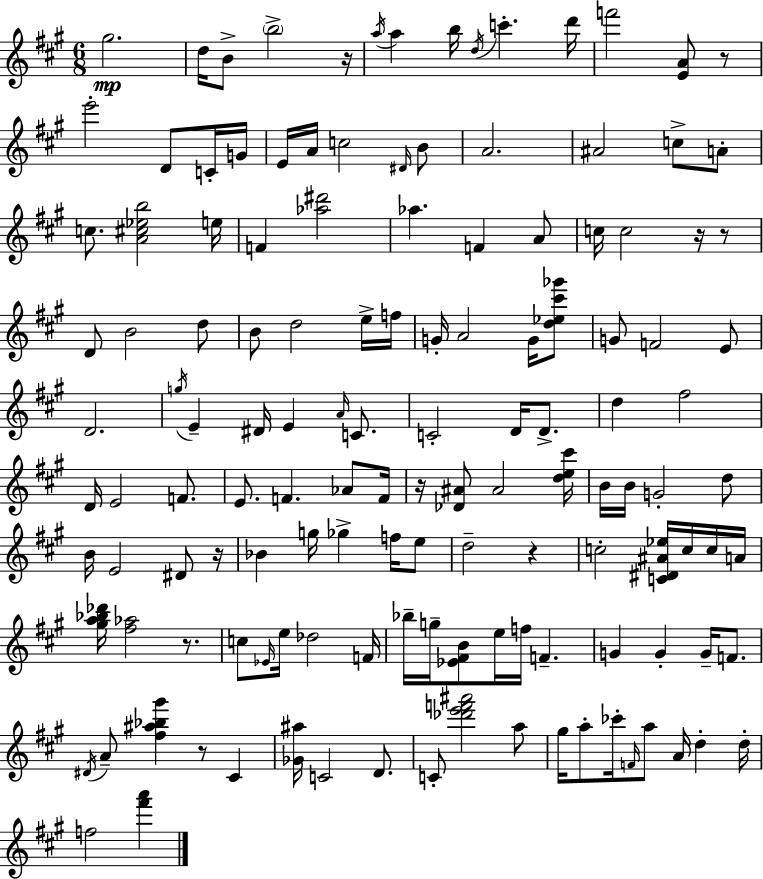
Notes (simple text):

G#5/h. D5/s B4/e B5/h R/s {A5/s} A5/q B5/s {D5/s} C6/q. D6/s F6/h [E4,A4]/e R/e E6/h D4/e C4/s G4/s E4/s A4/s C5/h {D#4/s} B4/e A4/h. A#4/h C5/e A4/e C5/e. [A4,C#5,Eb5,B5]/h E5/s F4/q [Ab5,D#6]/h Ab5/q. F4/q A4/e C5/s C5/h R/s R/e D4/e B4/h D5/e B4/e D5/h E5/s F5/s G4/s A4/h G4/s [D5,Eb5,C#6,Gb6]/e G4/e F4/h E4/e D4/h. {G5/s} E4/q D#4/s E4/q {A4/s} C4/e. C4/h D4/s D4/e. D5/q F#5/h D4/s E4/h F4/e. E4/e. F4/q. Ab4/e F4/s R/s [Db4,A#4]/e A#4/h [D5,E5,C#6]/s B4/s B4/s G4/h D5/e B4/s E4/h D#4/e R/s Bb4/q G5/s Gb5/q F5/s E5/e D5/h R/q C5/h [C4,D#4,A#4,Eb5]/s C5/s C5/s A4/s [G#5,A5,Bb5,Db6]/s [F#5,Ab5]/h R/e. C5/e {Eb4/s} E5/s Db5/h F4/s Bb5/s G5/s [Eb4,F#4,B4]/e E5/s F5/s F4/q. G4/q G4/q G4/s F4/e. {D#4/s} A4/e [F#5,A#5,Bb5,G#6]/q R/e C#4/q [Gb4,A#5]/s C4/h D4/e. C4/e [Db6,E6,F6,A#6]/h A5/e G#5/s A5/e Cb6/s {F4/s} A5/e A4/s D5/q D5/s F5/h [F#6,A6]/q